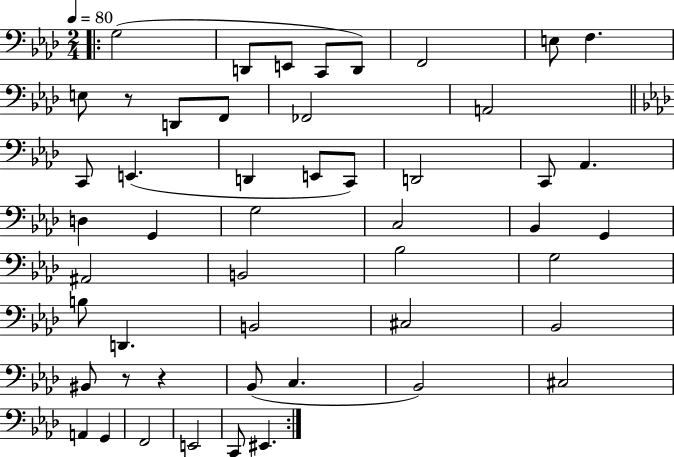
X:1
T:
M:2/4
L:1/8
Q:1/4=80
K:Ab clef=bass
|: (G,4 | =D,, =E,, C,, =D,,) | F,,4 | =E, F,3 |
=E, z =D,, F,, | _F,,4 | =A,,4 ||
K:Fm clef=bass
C,, (=E,,3 | =D,,2 =E,, C,,) | =D,,4 | C,, A,,3 |
=D,2 G,,2 | G,4 | C,4 | B,,2 G,,2 |
^A,,4 | =B,,4 | B,4 | G,4 |
=B, =D,,3 | =B,,4 | ^C,4 | B,,4 |
^B,, z z2 | (B,, C,3 | B,,4) | ^C,4 |
=A,,2 G,,2 | F,,4 | =E,,4 | C,, ^E,,3 :|